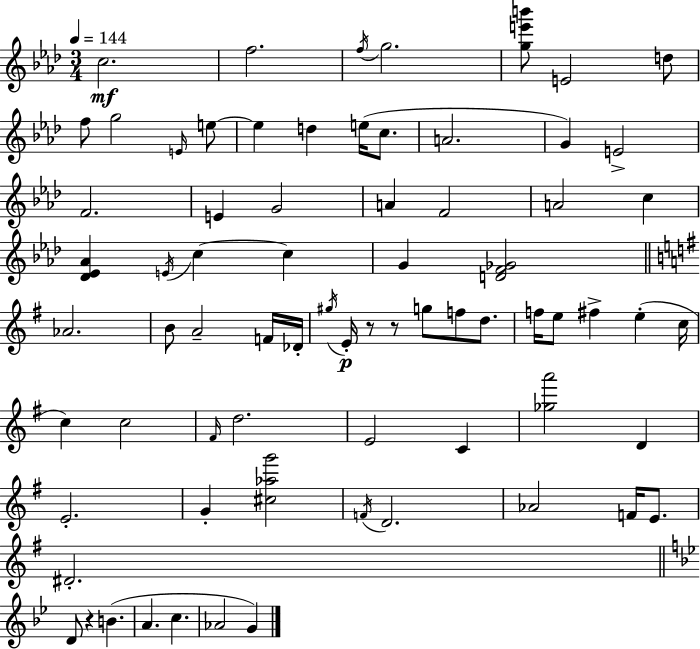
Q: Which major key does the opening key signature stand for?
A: Ab major